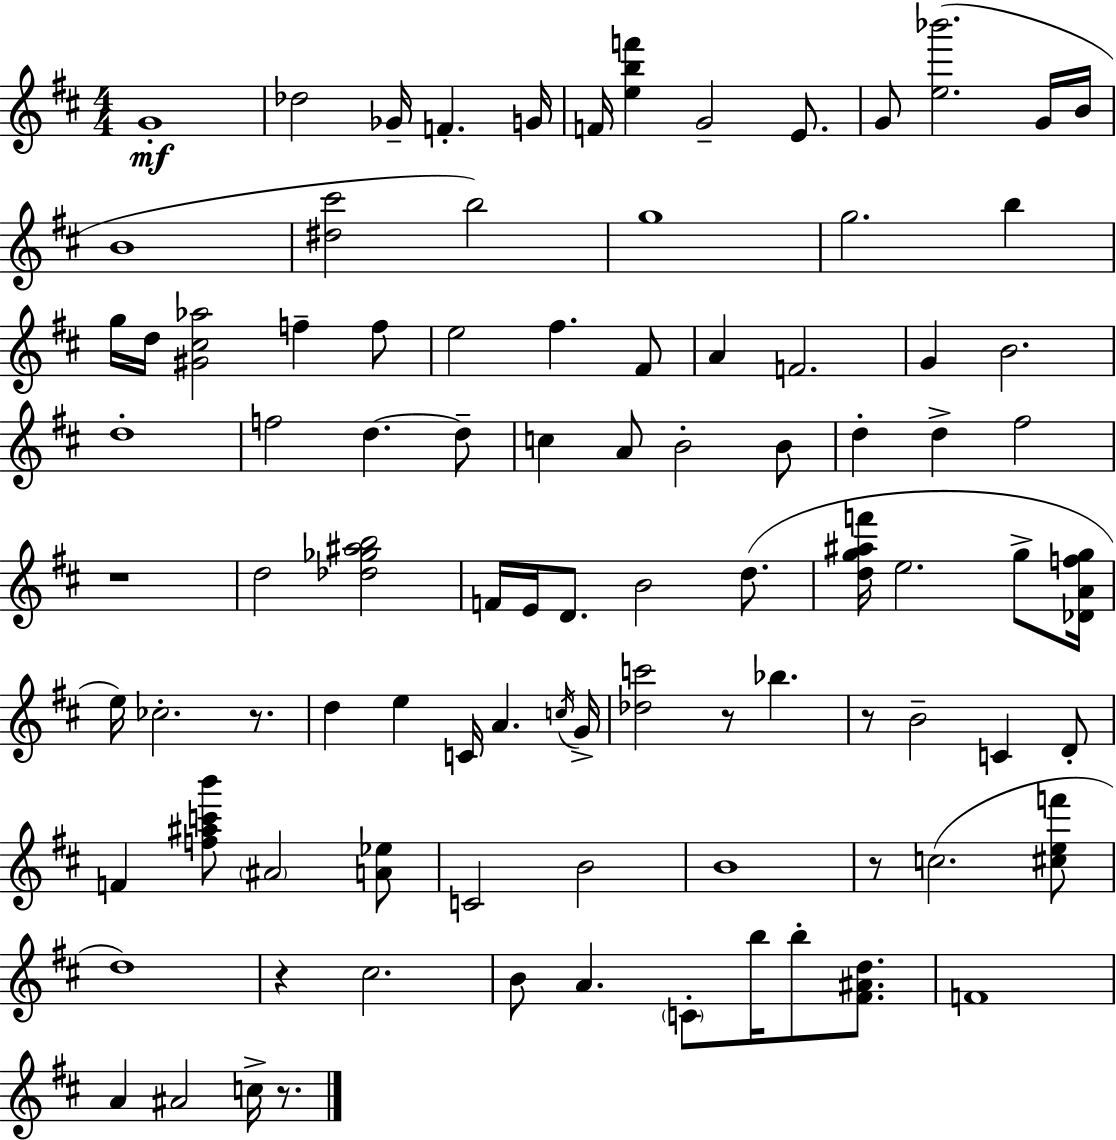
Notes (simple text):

G4/w Db5/h Gb4/s F4/q. G4/s F4/s [E5,B5,F6]/q G4/h E4/e. G4/e [E5,Bb6]/h. G4/s B4/s B4/w [D#5,C#6]/h B5/h G5/w G5/h. B5/q G5/s D5/s [G#4,C#5,Ab5]/h F5/q F5/e E5/h F#5/q. F#4/e A4/q F4/h. G4/q B4/h. D5/w F5/h D5/q. D5/e C5/q A4/e B4/h B4/e D5/q D5/q F#5/h R/w D5/h [Db5,Gb5,A#5,B5]/h F4/s E4/s D4/e. B4/h D5/e. [D5,G5,A#5,F6]/s E5/h. G5/e [Db4,A4,F5,G5]/s E5/s Cb5/h. R/e. D5/q E5/q C4/s A4/q. {C5/s} G4/s [Db5,C6]/h R/e Bb5/q. R/e B4/h C4/q D4/e F4/q [F5,A#5,C6,B6]/e A#4/h [A4,Eb5]/e C4/h B4/h B4/w R/e C5/h. [C#5,E5,F6]/e D5/w R/q C#5/h. B4/e A4/q. C4/e B5/s B5/e [F#4,A#4,D5]/e. F4/w A4/q A#4/h C5/s R/e.